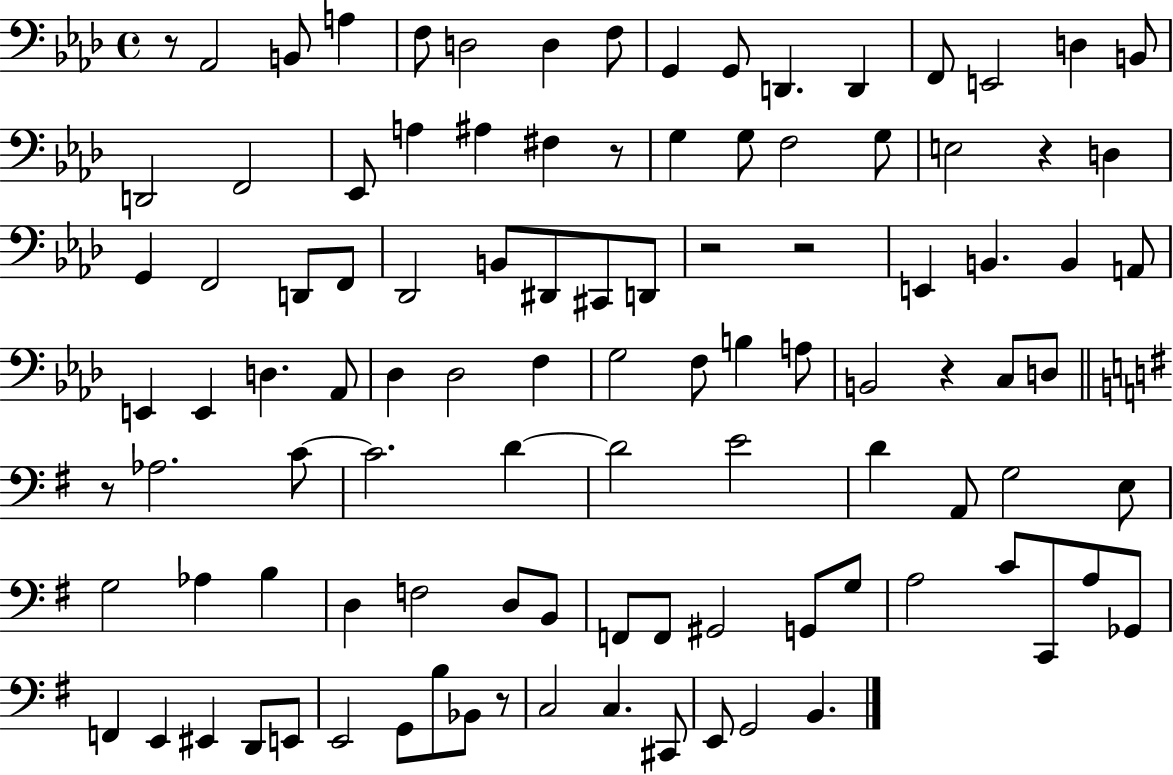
R/e Ab2/h B2/e A3/q F3/e D3/h D3/q F3/e G2/q G2/e D2/q. D2/q F2/e E2/h D3/q B2/e D2/h F2/h Eb2/e A3/q A#3/q F#3/q R/e G3/q G3/e F3/h G3/e E3/h R/q D3/q G2/q F2/h D2/e F2/e Db2/h B2/e D#2/e C#2/e D2/e R/h R/h E2/q B2/q. B2/q A2/e E2/q E2/q D3/q. Ab2/e Db3/q Db3/h F3/q G3/h F3/e B3/q A3/e B2/h R/q C3/e D3/e R/e Ab3/h. C4/e C4/h. D4/q D4/h E4/h D4/q A2/e G3/h E3/e G3/h Ab3/q B3/q D3/q F3/h D3/e B2/e F2/e F2/e G#2/h G2/e G3/e A3/h C4/e C2/e A3/e Gb2/e F2/q E2/q E#2/q D2/e E2/e E2/h G2/e B3/e Bb2/e R/e C3/h C3/q. C#2/e E2/e G2/h B2/q.